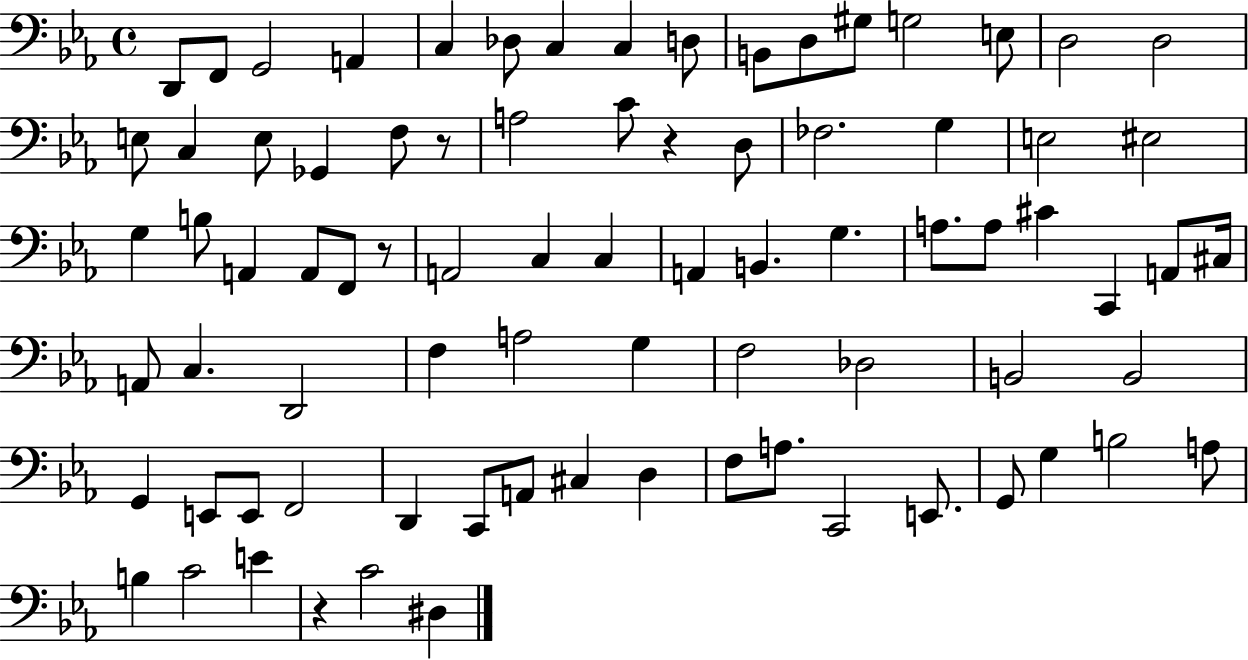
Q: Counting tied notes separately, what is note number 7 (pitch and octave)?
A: C3